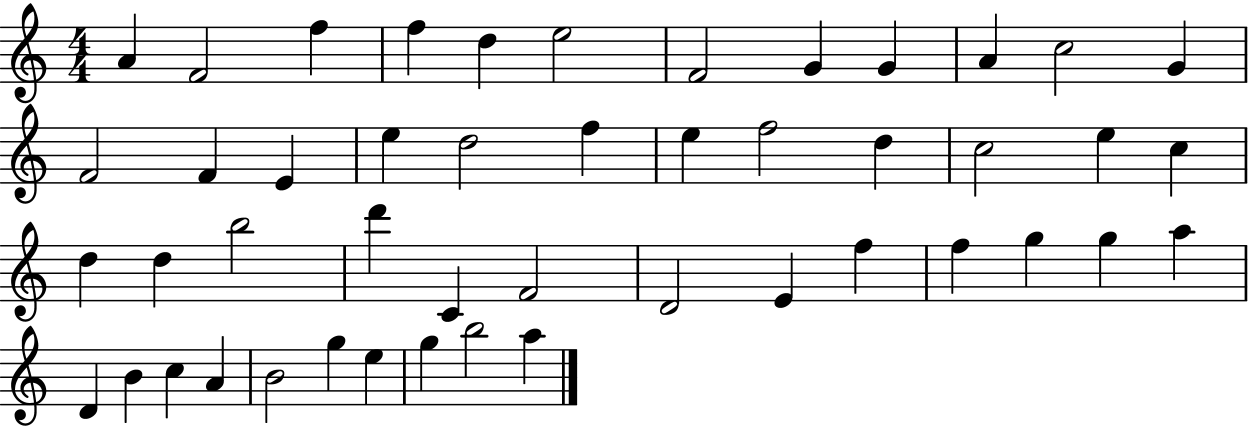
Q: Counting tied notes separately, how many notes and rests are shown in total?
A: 47